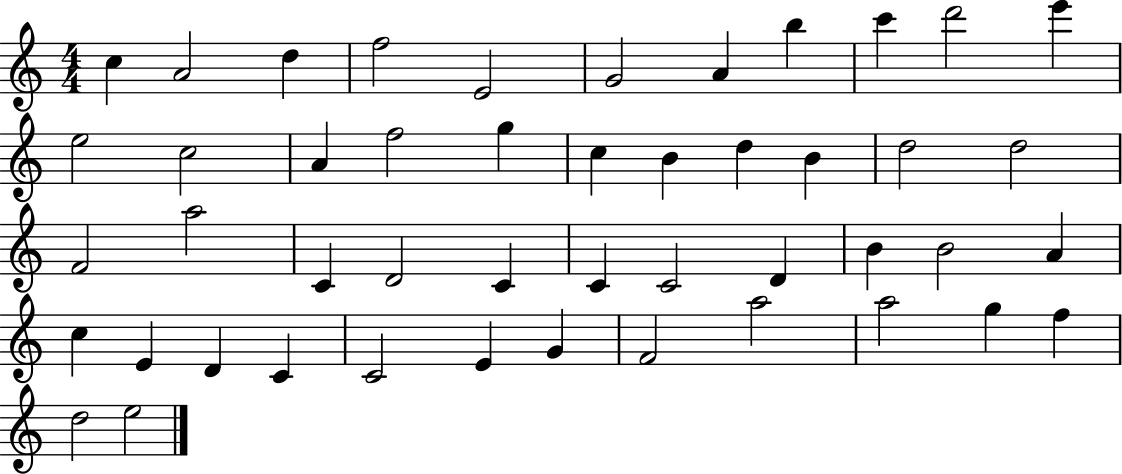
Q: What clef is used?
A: treble